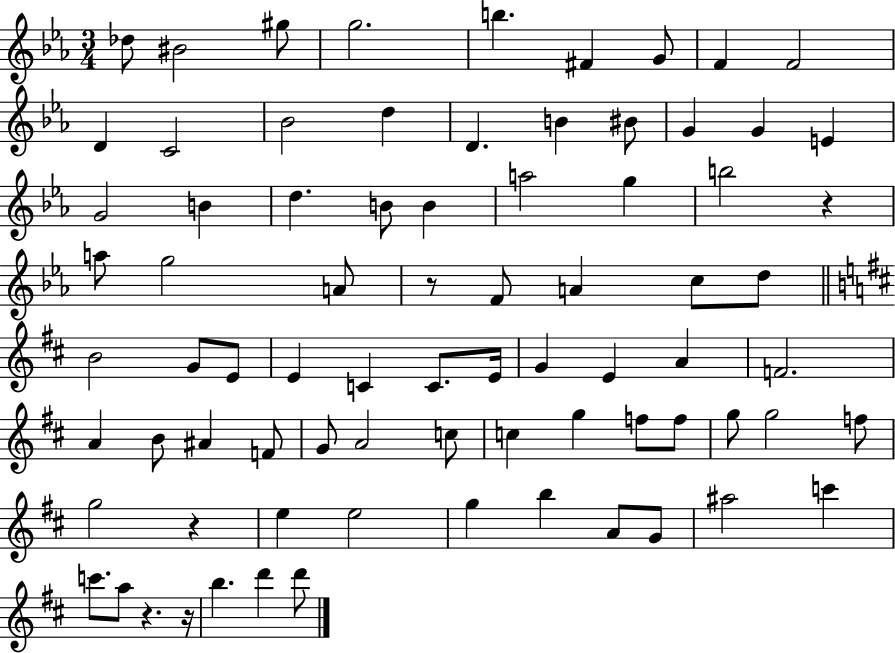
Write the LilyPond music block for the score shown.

{
  \clef treble
  \numericTimeSignature
  \time 3/4
  \key ees \major
  des''8 bis'2 gis''8 | g''2. | b''4. fis'4 g'8 | f'4 f'2 | \break d'4 c'2 | bes'2 d''4 | d'4. b'4 bis'8 | g'4 g'4 e'4 | \break g'2 b'4 | d''4. b'8 b'4 | a''2 g''4 | b''2 r4 | \break a''8 g''2 a'8 | r8 f'8 a'4 c''8 d''8 | \bar "||" \break \key d \major b'2 g'8 e'8 | e'4 c'4 c'8. e'16 | g'4 e'4 a'4 | f'2. | \break a'4 b'8 ais'4 f'8 | g'8 a'2 c''8 | c''4 g''4 f''8 f''8 | g''8 g''2 f''8 | \break g''2 r4 | e''4 e''2 | g''4 b''4 a'8 g'8 | ais''2 c'''4 | \break c'''8. a''8 r4. r16 | b''4. d'''4 d'''8 | \bar "|."
}